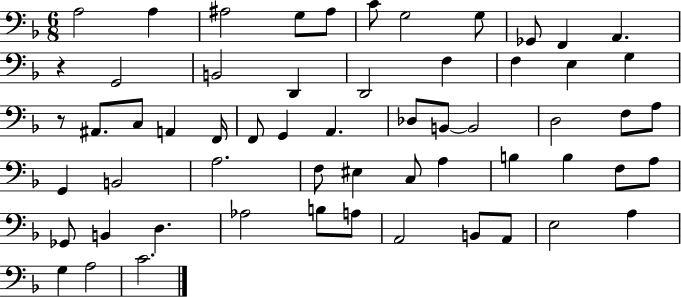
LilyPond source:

{
  \clef bass
  \numericTimeSignature
  \time 6/8
  \key f \major
  a2 a4 | ais2 g8 ais8 | c'8 g2 g8 | ges,8 f,4 a,4. | \break r4 g,2 | b,2 d,4 | d,2 f4 | f4 e4 g4 | \break r8 ais,8. c8 a,4 f,16 | f,8 g,4 a,4. | des8 b,8~ b,2 | d2 f8 a8 | \break g,4 b,2 | a2. | f8 eis4 c8 a4 | b4 b4 f8 a8 | \break ges,8 b,4 d4. | aes2 b8 a8 | a,2 b,8 a,8 | e2 a4 | \break g4 a2 | c'2. | \bar "|."
}